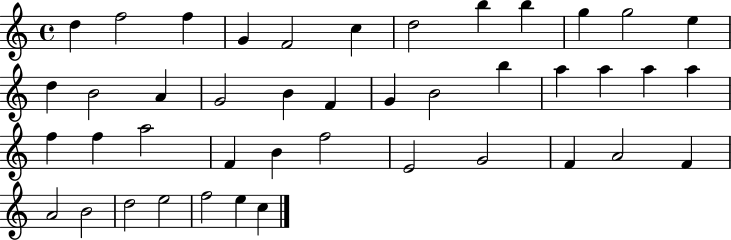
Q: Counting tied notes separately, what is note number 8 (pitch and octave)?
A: B5